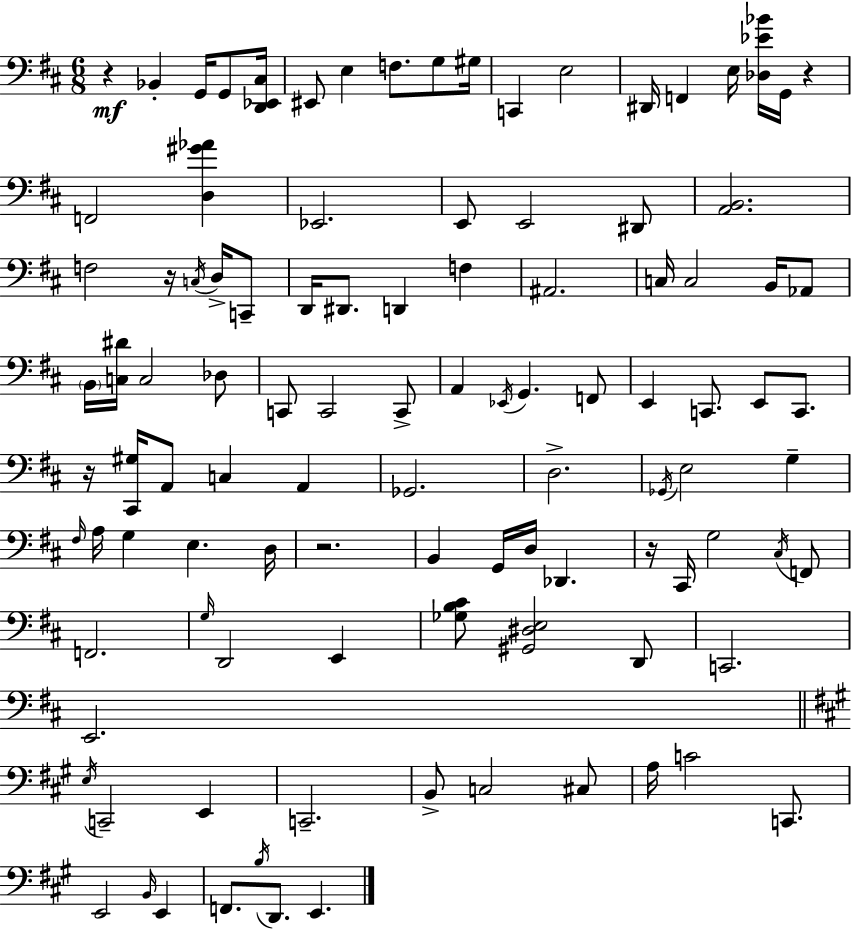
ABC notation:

X:1
T:
M:6/8
L:1/8
K:D clef=bass
!mf!z2 ._B,,2 G,,/2 G,, [D,,_E,,C,]/2 | ^E,, =E,2 =F,3/2 G, ^G,/2 | =C,,2 E,4 | ^D,,/2 =F,,2 E,/2 [_D,_E_B]/2 G,,/2 z2 |
=F,,4 [D,^G_A]2 | _E,,6 | E,, E,,4 ^D,, | [A,,B,,]6 |
=F,4 z/2 {/=C,/2} !accent!D,/2 !tenuto!=C,, | D,,/2 ^D,,3/2 =D,,2 =F,2 | ^A,,6 | =C,/2 =C,4 B,,/2 _A,, |
B,,/2 [=C,^D]/2 =C,4 _D, | =C,, =C,,4 !accent!=C,, | A,,2 {/_E,,/2} G,,3 =F,, | E,,2 =C,,3/2 E,, =C,,3/2 |
z/2 [C,,^G,]/2 A,, =C,2 A,,2 | _G,,6 | !accent!D,6 | {/_G,,/2} E,4 !tenuto!=G,2 |
{F,/2} A,/2 G,2 E,3 D,/2 | z6 | B,,2 G,,/2 D,/2 _D,,3 | z/2 C,,/2 G,4 {/C,/2} =F,, |
=F,,6 | {G,/2} D,,4 E,,2 | [_G,B,C] [^G,,^D,E,]4 =D,, | =C,,6 |
E,,6 ||
K:A clef=bass
{/E,/2} !tenuto!=C,,4 E,,2 | !tenuto!=C,,6 | !accent!B,, =C,4 ^C, | A,/2 =C4 =C,,3/2 |
E,,4 {B,,/2} E,,2 | =F,,3/2 {/B,/2} D,,3/2 E,,3 |]